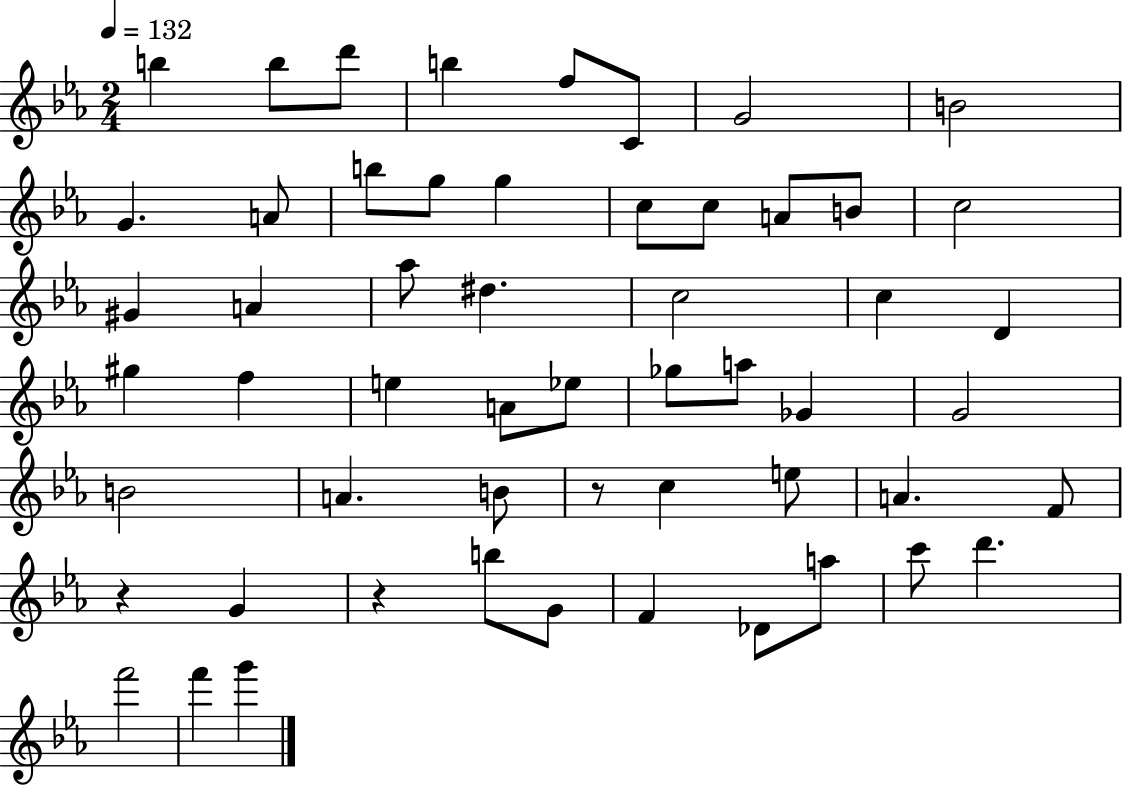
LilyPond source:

{
  \clef treble
  \numericTimeSignature
  \time 2/4
  \key ees \major
  \tempo 4 = 132
  b''4 b''8 d'''8 | b''4 f''8 c'8 | g'2 | b'2 | \break g'4. a'8 | b''8 g''8 g''4 | c''8 c''8 a'8 b'8 | c''2 | \break gis'4 a'4 | aes''8 dis''4. | c''2 | c''4 d'4 | \break gis''4 f''4 | e''4 a'8 ees''8 | ges''8 a''8 ges'4 | g'2 | \break b'2 | a'4. b'8 | r8 c''4 e''8 | a'4. f'8 | \break r4 g'4 | r4 b''8 g'8 | f'4 des'8 a''8 | c'''8 d'''4. | \break f'''2 | f'''4 g'''4 | \bar "|."
}